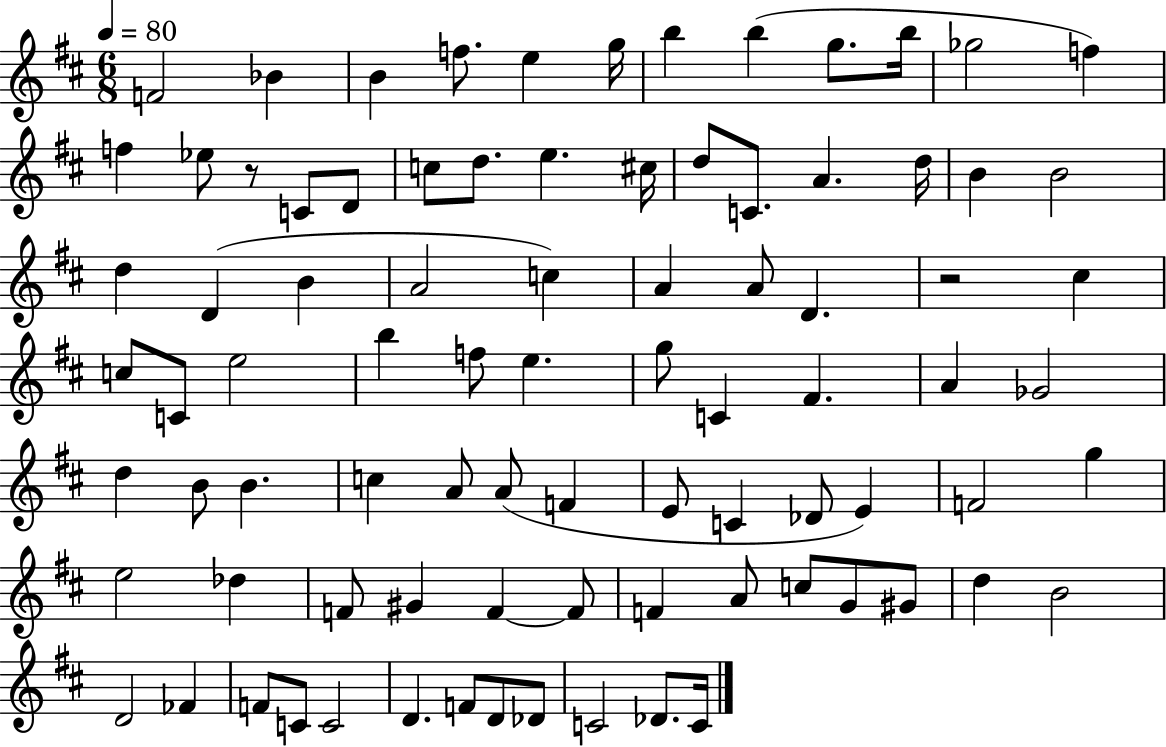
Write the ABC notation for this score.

X:1
T:
M:6/8
L:1/8
Q:1/4=80
K:D
=F4 _B2 | B2 =f3/2 e2 g/2 | b2 (b2 g3/2 b/2 | _g4 =f2) |
=f2 _e z =C D | =c d3/2 e3 ^c/2 | d =C3/2 A3 d/2 | B2 B4 |
d2 (D2 B2 | A4 =c2) | A2 A D3 | z4 c2 |
=c =C e4 | b2 =f e3 | g =C2 F3 | A2 _G4 |
d2 B B3 | =c2 A (A =F2 | E =C2 _D E2) | =F4 g2 |
e4 _d2 | =F ^G2 =F2- =F | =F2 A =c G ^G | d2 B4 |
D4 _F2 | =F =C =C4 | D3 =F D _D | =C4 _D3/2 =C/2 |]